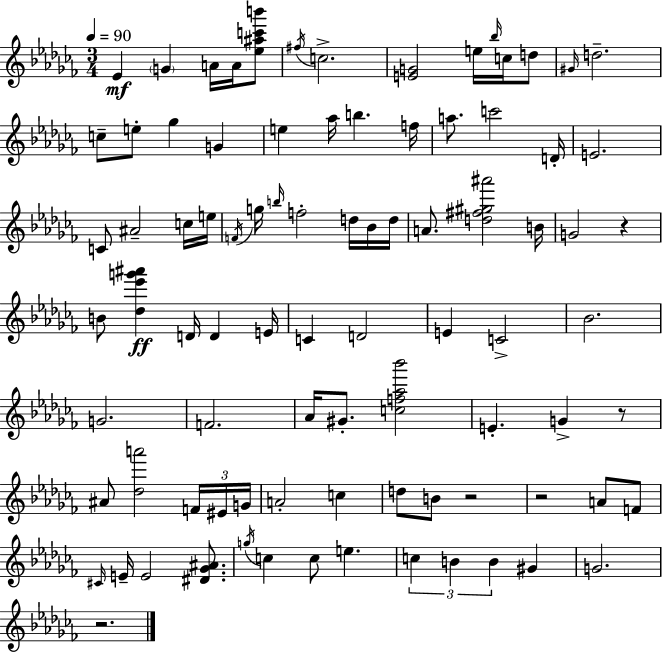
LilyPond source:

{
  \clef treble
  \numericTimeSignature
  \time 3/4
  \key aes \minor
  \tempo 4 = 90
  ees'4\mf \parenthesize g'4 a'16 a'16 <ees'' ais'' c''' b'''>8 | \acciaccatura { fis''16 } c''2.-> | <e' g'>2 e''16 \grace { bes''16 } c''16 d''8 | \grace { gis'16 } d''2.-- | \break c''8-- e''8-. ges''4 g'4 | e''4 aes''16 b''4. f''16 | a''8. c'''2 d'16-. | e'2. | \break c'8 ais'2-- c''16 e''16 | \acciaccatura { f'16 } g''16 \grace { b''16 } f''2-. d''16 bes'16 d''16 | a'8. <d'' fis'' gis'' ais'''>2 b'16 | g'2 r4 | \break b'8 <des'' ees''' g''' ais'''>4\ff d'16 d'4 e'16 | c'4 d'2 | e'4 c'2-> | bes'2. | \break g'2. | f'2. | aes'16 gis'8.-. <c'' f'' aes'' bes'''>2 | e'4.-. g'4-> r8 | \break ais'8 <des'' a'''>2 \tuplet 3/2 { f'16 eis'16 g'16 } | a'2-. c''4 | d''8 b'8 r2 | r2 a'8 f'8 | \break \grace { cis'16 } e'16-- e'2 <dis' ges' ais'>8. | \acciaccatura { g''16 } c''4 c''8 e''4. | \tuplet 3/2 { c''4 b'4 b'4 } gis'4 | g'2. | \break r2. | \bar "|."
}